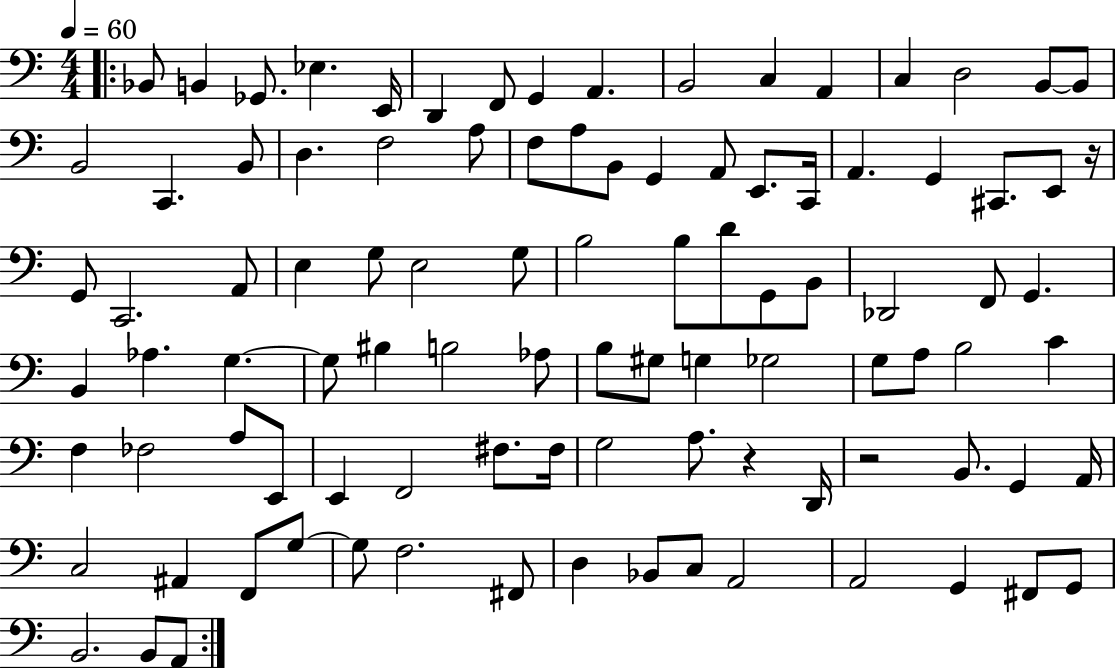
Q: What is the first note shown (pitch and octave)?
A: Bb2